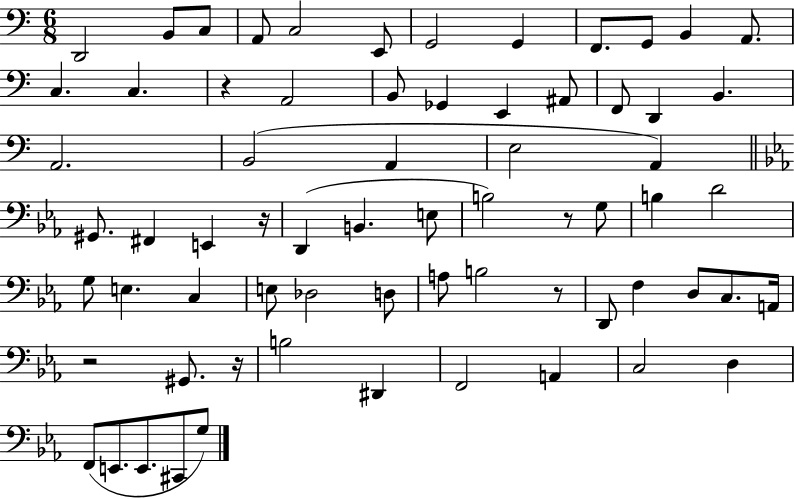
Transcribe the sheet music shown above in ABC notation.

X:1
T:
M:6/8
L:1/8
K:C clef=bass
D,,4 B,, C, | A,, C,4 E,, | G,,4 G,,2 | F,,3/2 G,, B,,2 A,,3/2 |
C,3 C,3 | z2 A,,4 | B,, _G,,2 E,,2 ^A,, | F,, D,,2 B,,3 |
A,,6 | (B,,4 A,,2 | E,4 A,,2) ||
K:Eb clef=bass
^G,,3/2 ^F,,2 =E,,2 z/2 | (D,,2 =B,,3 =E, | =B,4) z G, | =B,2 D4 |
G, =E,3 C,2 | =E, _D,4 =D, | =A, =B,4 z | D,, F,2 D, C,3/2 =A,,/2 |
z4 ^G,,3/2 z/2 | =B,4 ^D,,2 | F,,4 =A,,2 | C,4 D,2 |
(F,, =E,,3/2 =E,,3/2 ^C,, G,) |]